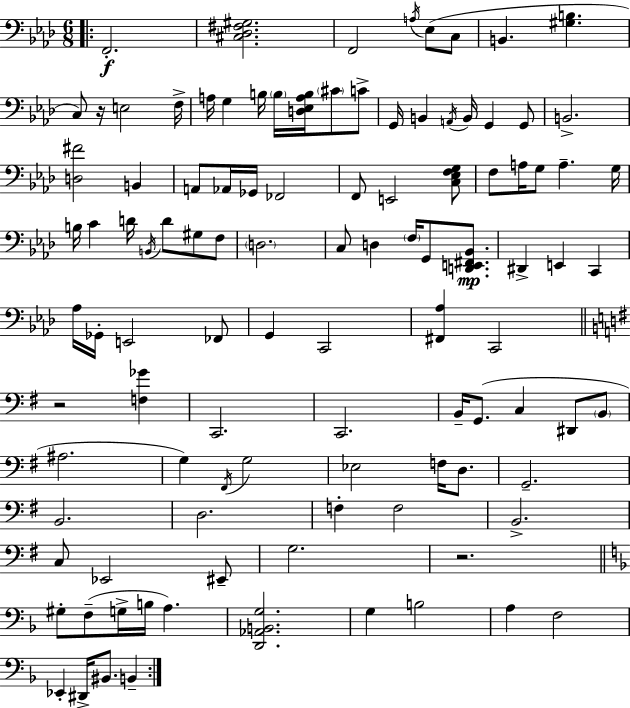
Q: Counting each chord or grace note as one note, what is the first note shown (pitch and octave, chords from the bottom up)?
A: F2